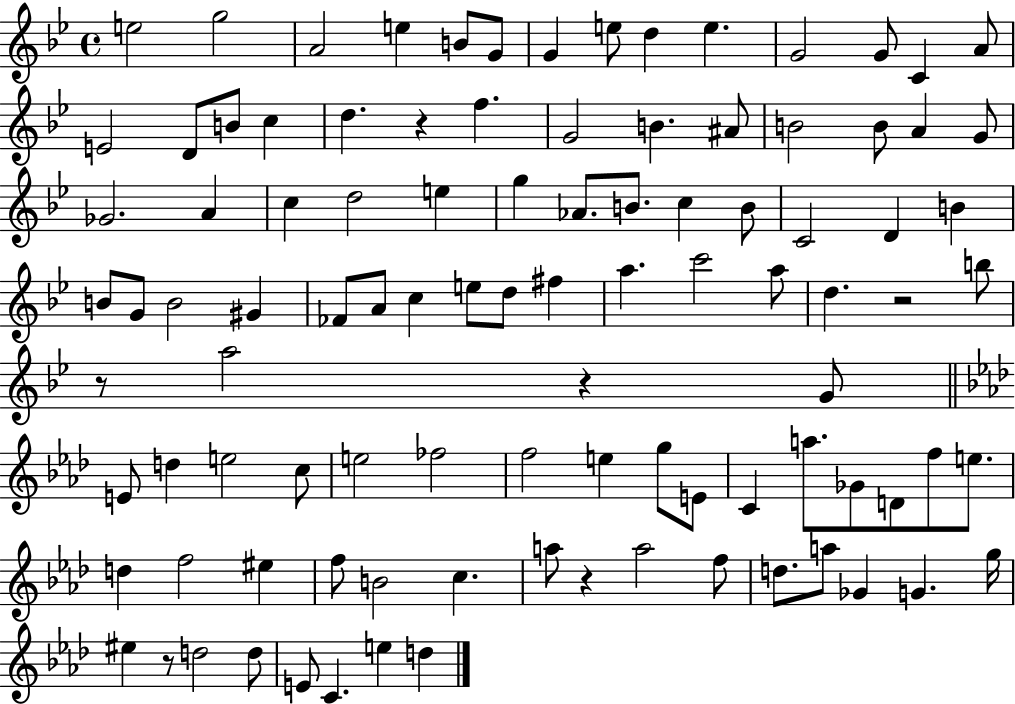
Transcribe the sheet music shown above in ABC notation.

X:1
T:
M:C
L:1/8
K:Bb
=e4 g4 | A4 =e2 =B G | G2 =e d2 =e3 | G4 G C2 A |
=E4 D =B c2 | d3 z2 f3 | G4 =B3 ^A | =B4 =B A2 G |
_G6 A2 | c2 d4 =e2 | g2 _A3/2 =B3/2 c2 =B | C4 D2 =B2 |
=B G =B4 ^G2 | _F A c2 =e d ^f2 | a3 c'4 a | d3 z4 =b |
z a4 z2 G ||
K:Fm
=E =d2 =e4 c | =e4 _f4 | f4 =e2 g =E | C2 =a3/2 _G =D f =e3/2 |
=d2 f4 ^e2 | f =B4 c3 | =a z2 =a4 f | =d3/2 =a _G2 =G3 =g/2 |
^e2 z =d4 =d | =E C3 =e2 =d2 |]